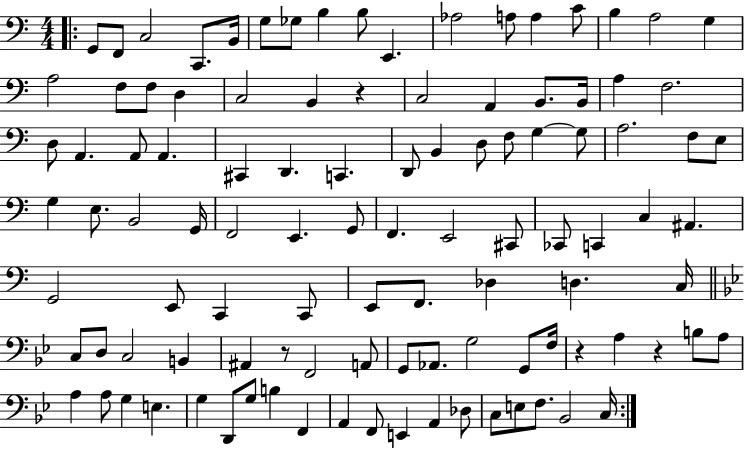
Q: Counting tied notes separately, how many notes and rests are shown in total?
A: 106